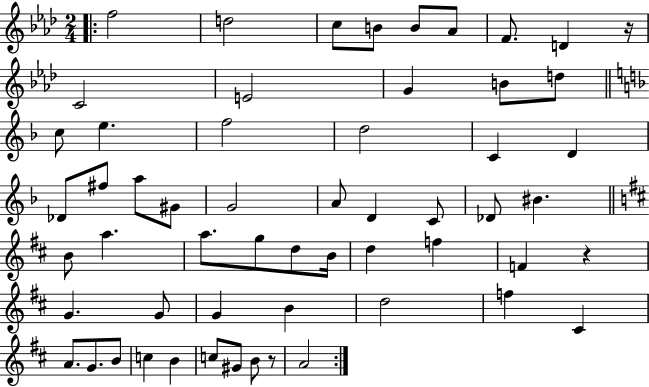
{
  \clef treble
  \numericTimeSignature
  \time 2/4
  \key aes \major
  \repeat volta 2 { \bar ".|:" f''2 | d''2 | c''8 b'8 b'8 aes'8 | f'8. d'4 r16 | \break c'2 | e'2 | g'4 b'8 d''8 | \bar "||" \break \key f \major c''8 e''4. | f''2 | d''2 | c'4 d'4 | \break des'8 fis''8 a''8 gis'8 | g'2 | a'8 d'4 c'8 | des'8 bis'4. | \break \bar "||" \break \key d \major b'8 a''4. | a''8. g''8 d''8 b'16 | d''4 f''4 | f'4 r4 | \break g'4. g'8 | g'4 b'4 | d''2 | f''4 cis'4 | \break a'8. g'8. b'8 | c''4 b'4 | c''8 gis'8 b'8 r8 | a'2 | \break }
}